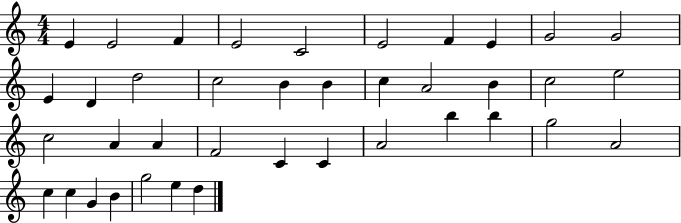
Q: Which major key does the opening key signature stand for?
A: C major